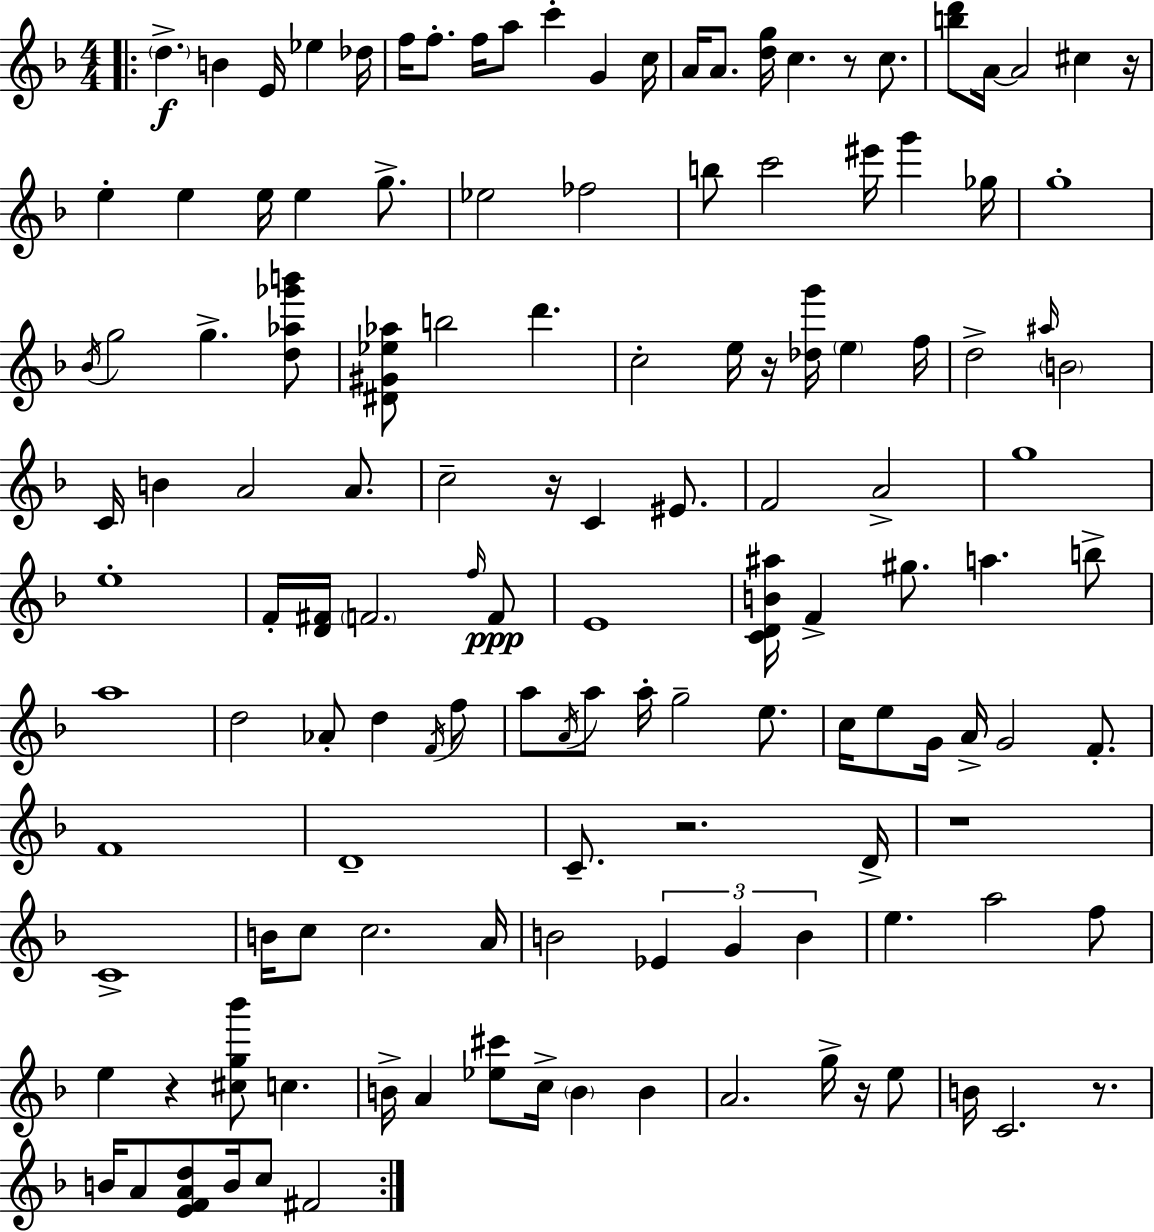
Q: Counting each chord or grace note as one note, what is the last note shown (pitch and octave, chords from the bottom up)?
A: F#4